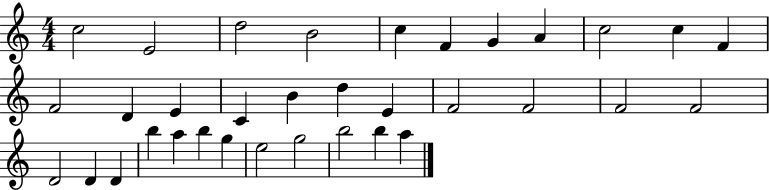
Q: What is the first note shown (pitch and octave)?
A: C5